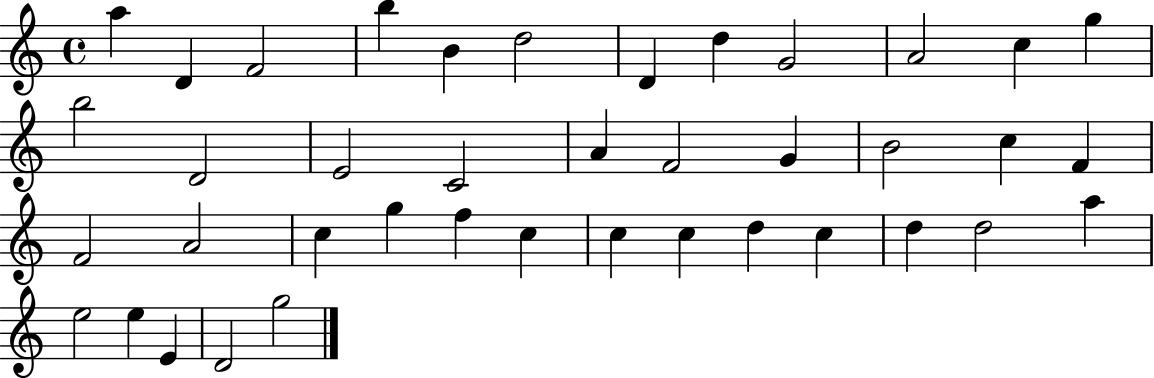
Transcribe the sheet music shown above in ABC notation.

X:1
T:
M:C
L:1/8
K:C
a2 D2 F4 | b2 B2 d4 | D2 d2 G4 | A4 c2 g2 |
b4 D4 | E4 C4 | A2 F4 G2 | B4 c2 F2 |
F4 A4 | c2 g2 f2 c2 | c2 c2 d2 c2 | d2 d4 a2 |
e4 e2 E2 | D4 g4 |]